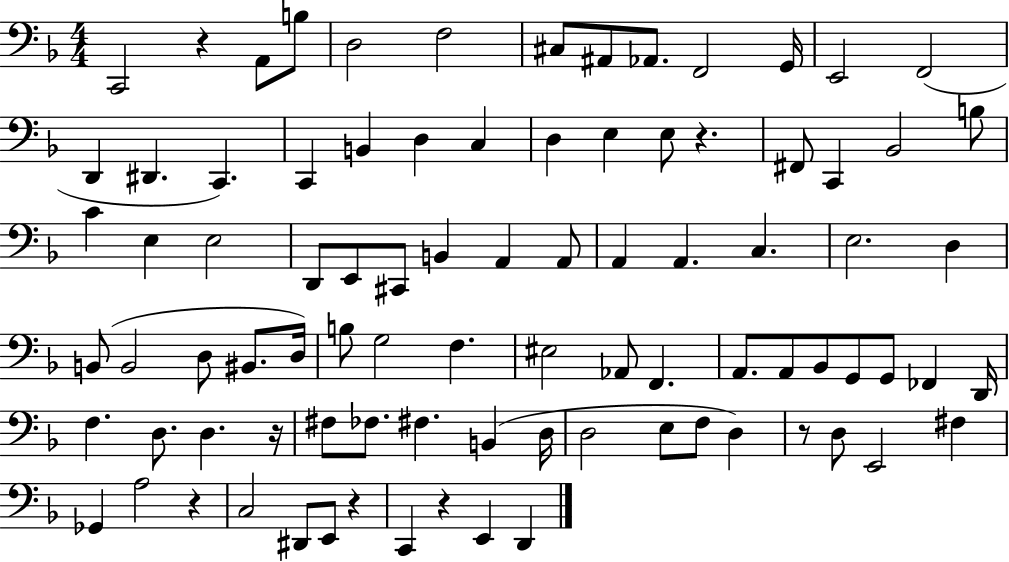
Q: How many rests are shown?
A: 7